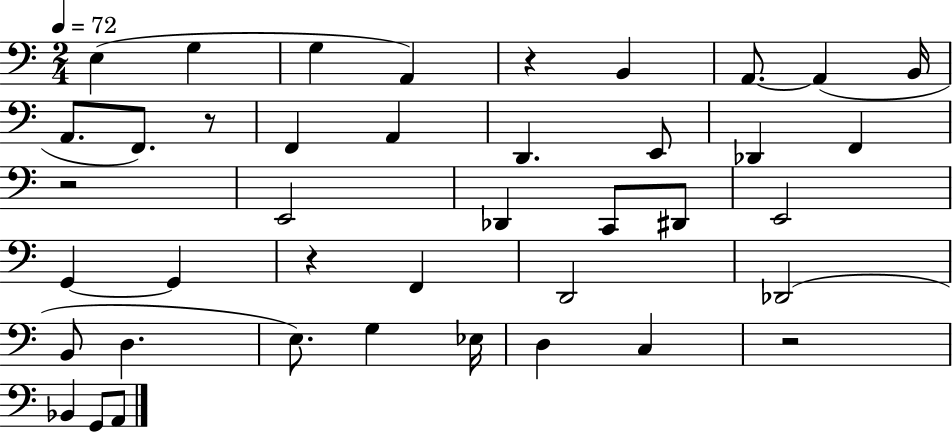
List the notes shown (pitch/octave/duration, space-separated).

E3/q G3/q G3/q A2/q R/q B2/q A2/e. A2/q B2/s A2/e. F2/e. R/e F2/q A2/q D2/q. E2/e Db2/q F2/q R/h E2/h Db2/q C2/e D#2/e E2/h G2/q G2/q R/q F2/q D2/h Db2/h B2/e D3/q. E3/e. G3/q Eb3/s D3/q C3/q R/h Bb2/q G2/e A2/e